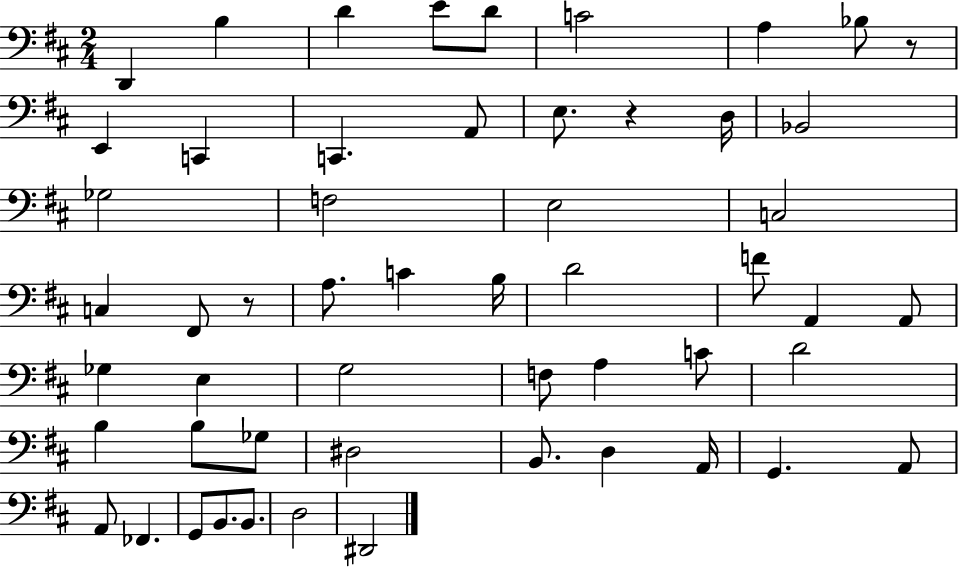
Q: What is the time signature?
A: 2/4